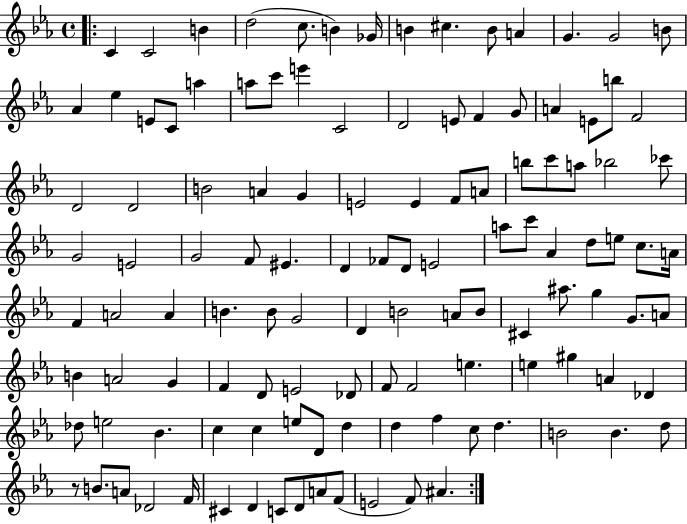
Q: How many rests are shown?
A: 1